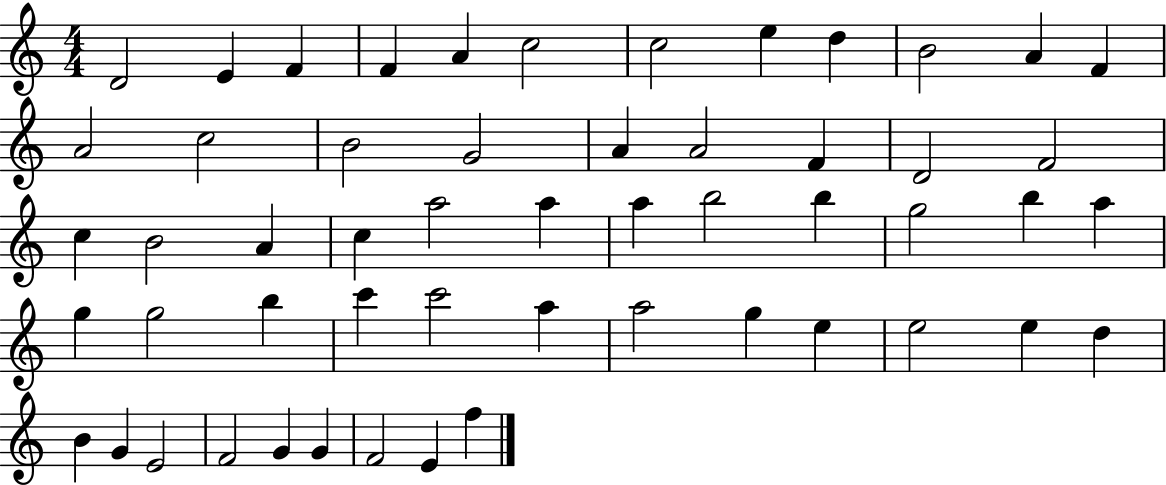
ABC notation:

X:1
T:
M:4/4
L:1/8
K:C
D4 E2 F2 | F2 A2 c4 | c4 e2 d2 | B4 A2 F2 |
A4 c4 | B4 G4 | A2 A4 F2 | D4 F4 |
c2 B4 A2 | c2 a4 a2 | a2 b4 b2 | g4 b2 a2 |
g2 g4 b2 | c'2 c'4 a2 | a4 g2 e2 | e4 e2 d2 |
B2 G2 E4 | F4 G2 G2 | F4 E2 f2 |]